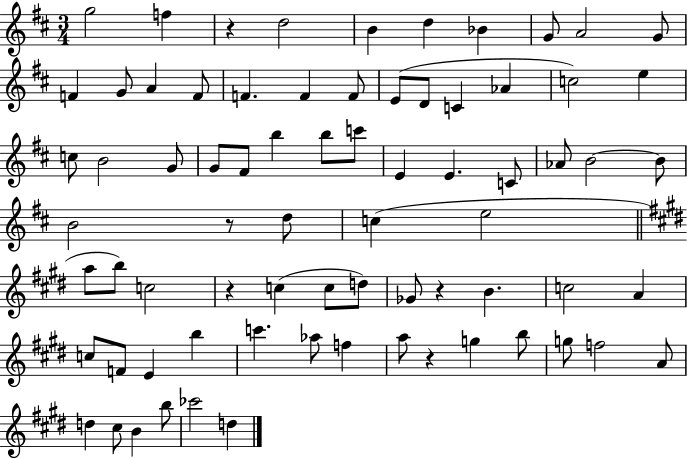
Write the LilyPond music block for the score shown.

{
  \clef treble
  \numericTimeSignature
  \time 3/4
  \key d \major
  g''2 f''4 | r4 d''2 | b'4 d''4 bes'4 | g'8 a'2 g'8 | \break f'4 g'8 a'4 f'8 | f'4. f'4 f'8 | e'8( d'8 c'4 aes'4 | c''2) e''4 | \break c''8 b'2 g'8 | g'8 fis'8 b''4 b''8 c'''8 | e'4 e'4. c'8 | aes'8 b'2~ b'8 | \break b'2 r8 d''8 | c''4( e''2 | \bar "||" \break \key e \major a''8 b''8) c''2 | r4 c''4( c''8 d''8) | ges'8 r4 b'4. | c''2 a'4 | \break c''8 f'8 e'4 b''4 | c'''4. aes''8 f''4 | a''8 r4 g''4 b''8 | g''8 f''2 a'8 | \break d''4 cis''8 b'4 b''8 | ces'''2 d''4 | \bar "|."
}